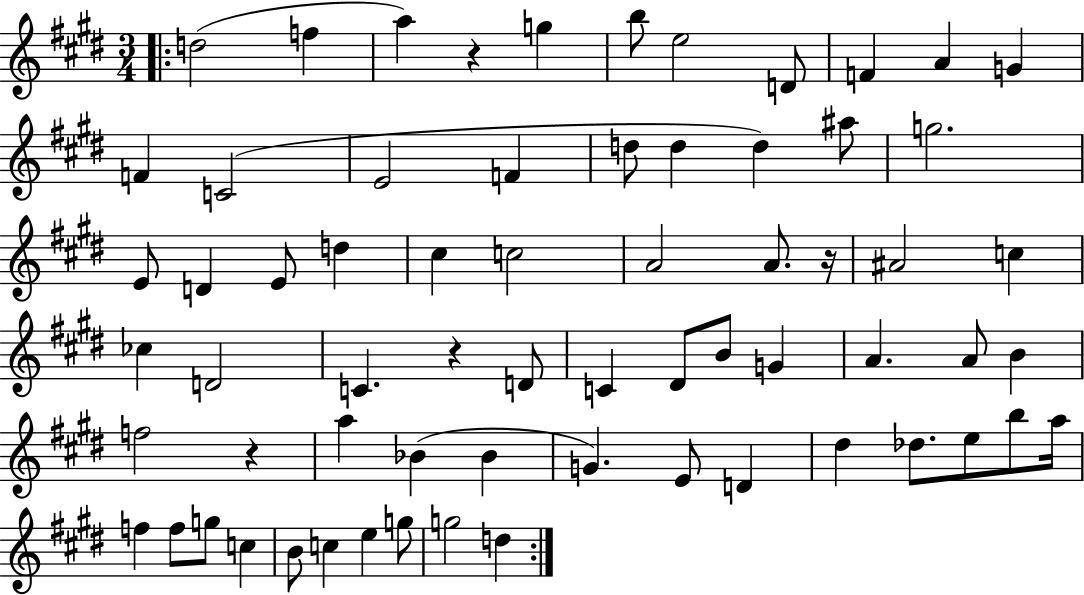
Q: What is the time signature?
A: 3/4